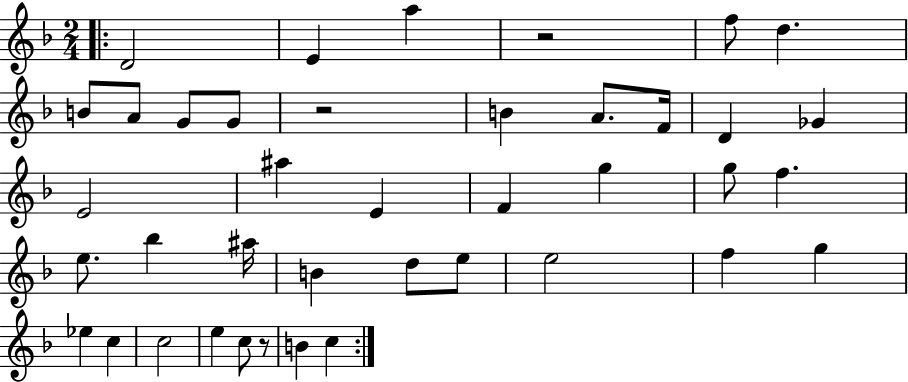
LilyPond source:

{
  \clef treble
  \numericTimeSignature
  \time 2/4
  \key f \major
  \repeat volta 2 { \bar ".|:" d'2 | e'4 a''4 | r2 | f''8 d''4. | \break b'8 a'8 g'8 g'8 | r2 | b'4 a'8. f'16 | d'4 ges'4 | \break e'2 | ais''4 e'4 | f'4 g''4 | g''8 f''4. | \break e''8. bes''4 ais''16 | b'4 d''8 e''8 | e''2 | f''4 g''4 | \break ees''4 c''4 | c''2 | e''4 c''8 r8 | b'4 c''4 | \break }
}